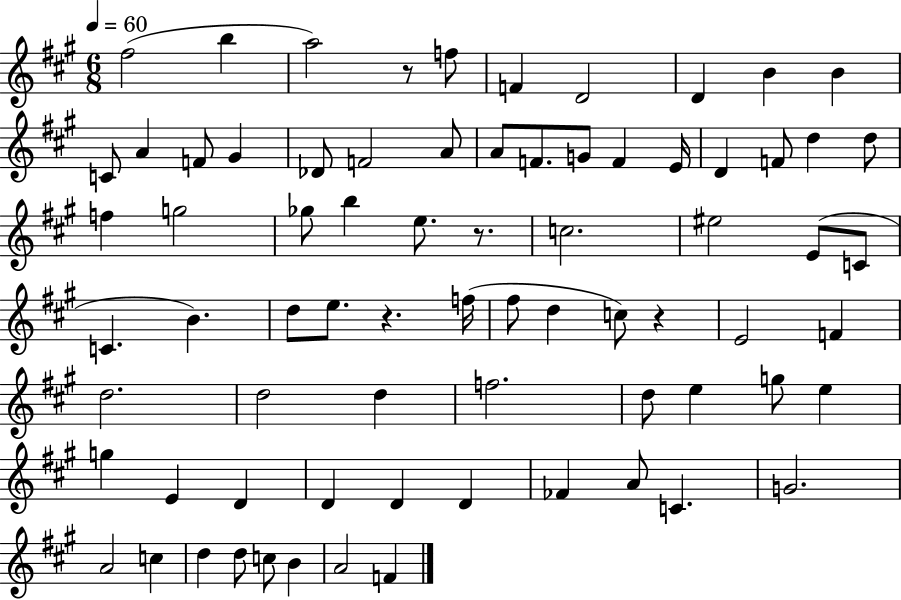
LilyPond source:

{
  \clef treble
  \numericTimeSignature
  \time 6/8
  \key a \major
  \tempo 4 = 60
  fis''2( b''4 | a''2) r8 f''8 | f'4 d'2 | d'4 b'4 b'4 | \break c'8 a'4 f'8 gis'4 | des'8 f'2 a'8 | a'8 f'8. g'8 f'4 e'16 | d'4 f'8 d''4 d''8 | \break f''4 g''2 | ges''8 b''4 e''8. r8. | c''2. | eis''2 e'8( c'8 | \break c'4. b'4.) | d''8 e''8. r4. f''16( | fis''8 d''4 c''8) r4 | e'2 f'4 | \break d''2. | d''2 d''4 | f''2. | d''8 e''4 g''8 e''4 | \break g''4 e'4 d'4 | d'4 d'4 d'4 | fes'4 a'8 c'4. | g'2. | \break a'2 c''4 | d''4 d''8 c''8 b'4 | a'2 f'4 | \bar "|."
}